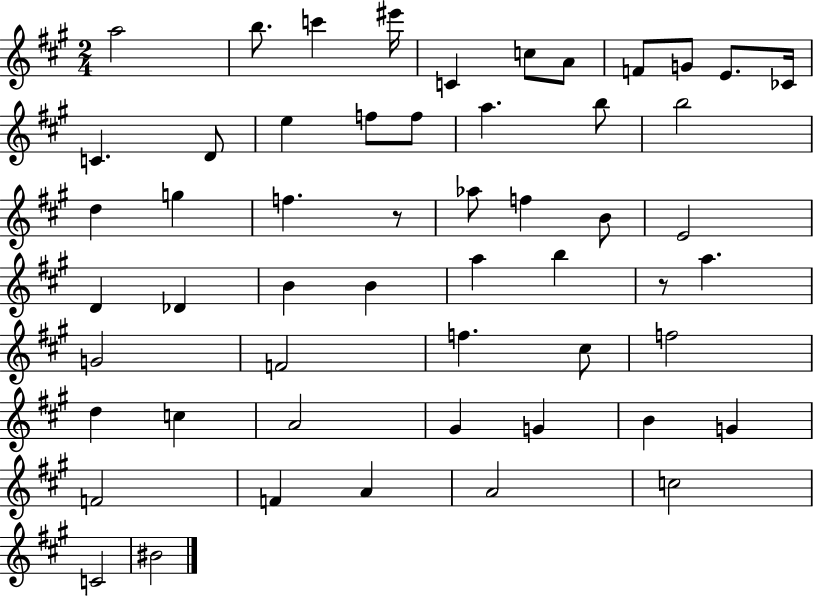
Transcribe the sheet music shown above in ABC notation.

X:1
T:
M:2/4
L:1/8
K:A
a4 | b3/2 =c'2 ^e'/2 | =C2 =c A | =F =G E3/2 _C/2 |
=C3 D | e2 =f =f | a3 b | b4 |
d2 =g2 | =f3 z | _a =f2 B | E4 |
D2 _D2 | B2 B2 | a2 b2 | z a3 |
=G4 | =F4 | =f3 c | =f4 |
d2 =c2 | A4 | G2 =G2 | B2 =G2 |
=F4 | =F2 A2 | A4 | =c4 |
=C4 | ^B4 |]